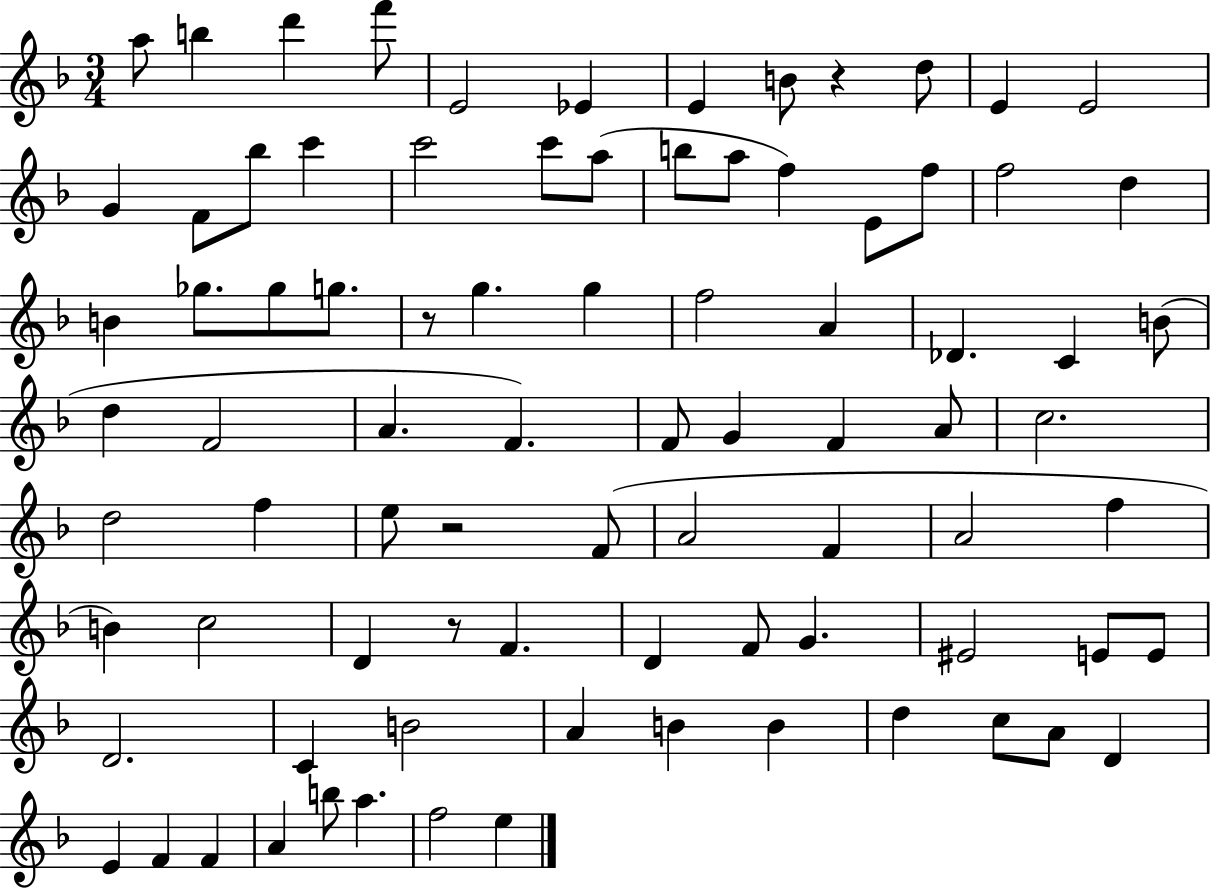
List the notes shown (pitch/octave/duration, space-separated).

A5/e B5/q D6/q F6/e E4/h Eb4/q E4/q B4/e R/q D5/e E4/q E4/h G4/q F4/e Bb5/e C6/q C6/h C6/e A5/e B5/e A5/e F5/q E4/e F5/e F5/h D5/q B4/q Gb5/e. Gb5/e G5/e. R/e G5/q. G5/q F5/h A4/q Db4/q. C4/q B4/e D5/q F4/h A4/q. F4/q. F4/e G4/q F4/q A4/e C5/h. D5/h F5/q E5/e R/h F4/e A4/h F4/q A4/h F5/q B4/q C5/h D4/q R/e F4/q. D4/q F4/e G4/q. E#4/h E4/e E4/e D4/h. C4/q B4/h A4/q B4/q B4/q D5/q C5/e A4/e D4/q E4/q F4/q F4/q A4/q B5/e A5/q. F5/h E5/q